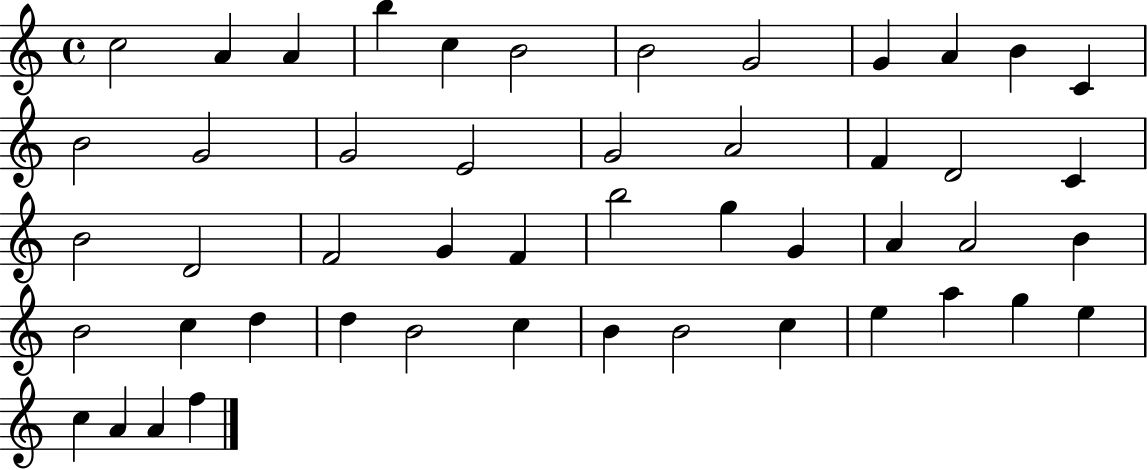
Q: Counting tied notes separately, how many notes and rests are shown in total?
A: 49